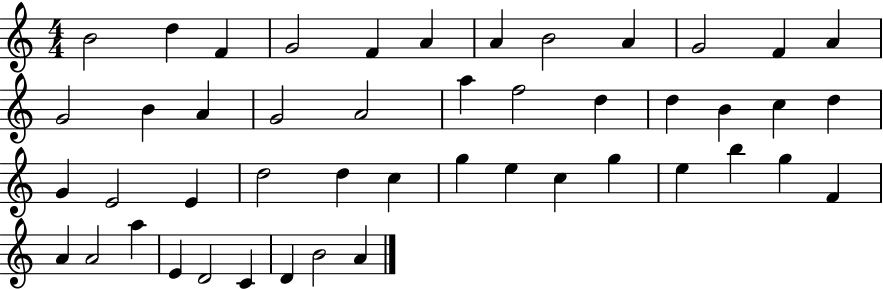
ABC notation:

X:1
T:
M:4/4
L:1/8
K:C
B4 d2 F2 | G4 F2 A2 | A2 B4 A2 | G4 F2 A2 |
G4 B2 A2 | G4 A4 | a2 f4 d2 | d2 B2 c2 d2 |
G2 E4 E2 | d4 d2 c2 | g2 e2 c2 g2 | e2 b2 g2 F2 |
A2 A4 a2 | E2 D4 C2 | D2 B4 A2 |]